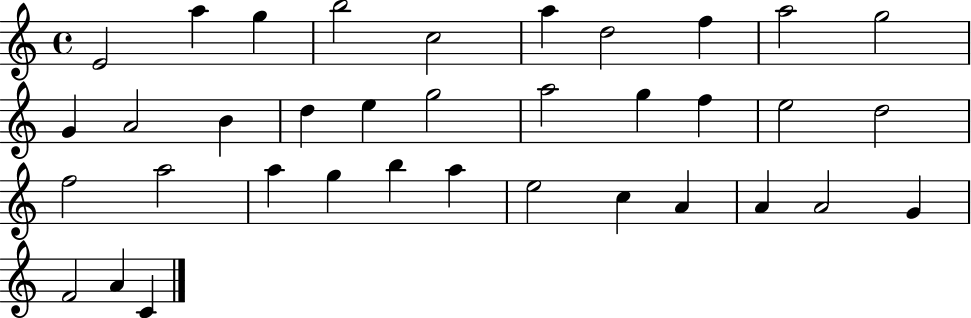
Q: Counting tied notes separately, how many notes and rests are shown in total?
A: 36